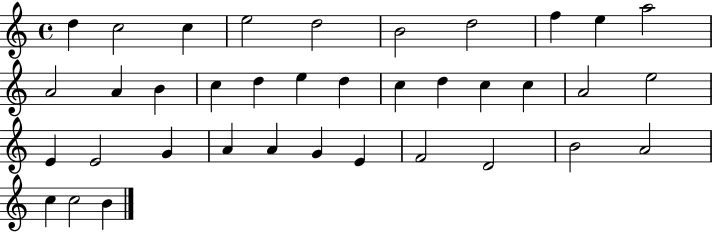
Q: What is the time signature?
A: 4/4